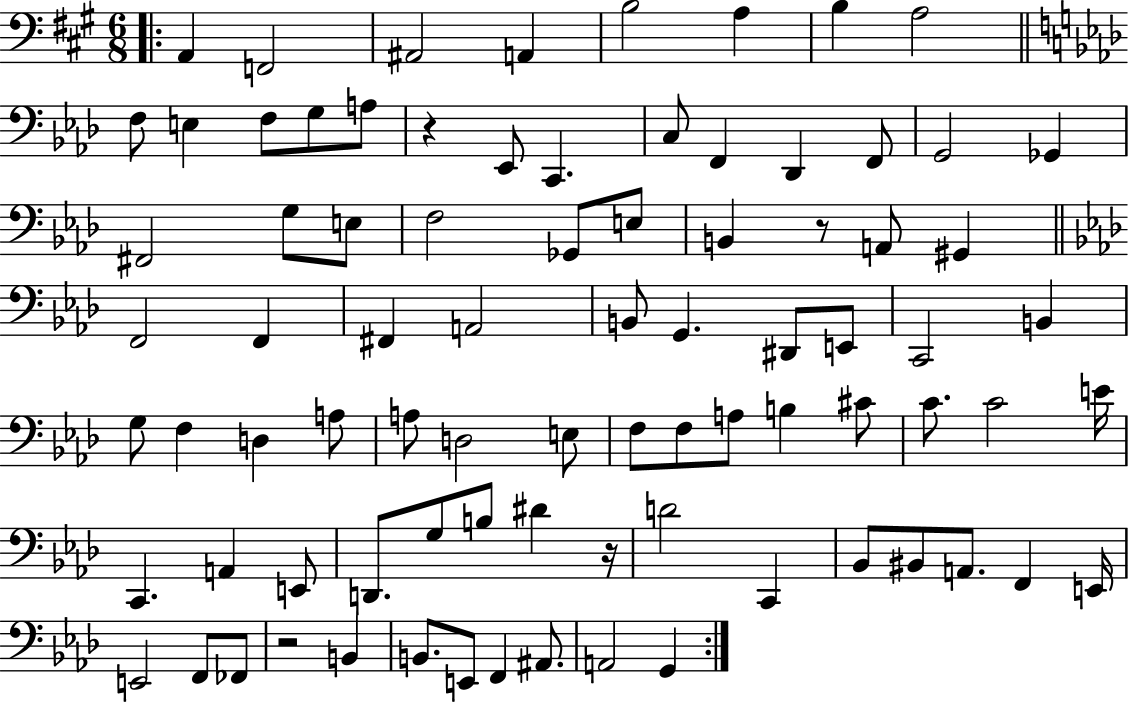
{
  \clef bass
  \numericTimeSignature
  \time 6/8
  \key a \major
  \repeat volta 2 { \bar ".|:" a,4 f,2 | ais,2 a,4 | b2 a4 | b4 a2 | \break \bar "||" \break \key aes \major f8 e4 f8 g8 a8 | r4 ees,8 c,4. | c8 f,4 des,4 f,8 | g,2 ges,4 | \break fis,2 g8 e8 | f2 ges,8 e8 | b,4 r8 a,8 gis,4 | \bar "||" \break \key aes \major f,2 f,4 | fis,4 a,2 | b,8 g,4. dis,8 e,8 | c,2 b,4 | \break g8 f4 d4 a8 | a8 d2 e8 | f8 f8 a8 b4 cis'8 | c'8. c'2 e'16 | \break c,4. a,4 e,8 | d,8. g8 b8 dis'4 r16 | d'2 c,4 | bes,8 bis,8 a,8. f,4 e,16 | \break e,2 f,8 fes,8 | r2 b,4 | b,8. e,8 f,4 ais,8. | a,2 g,4 | \break }
}